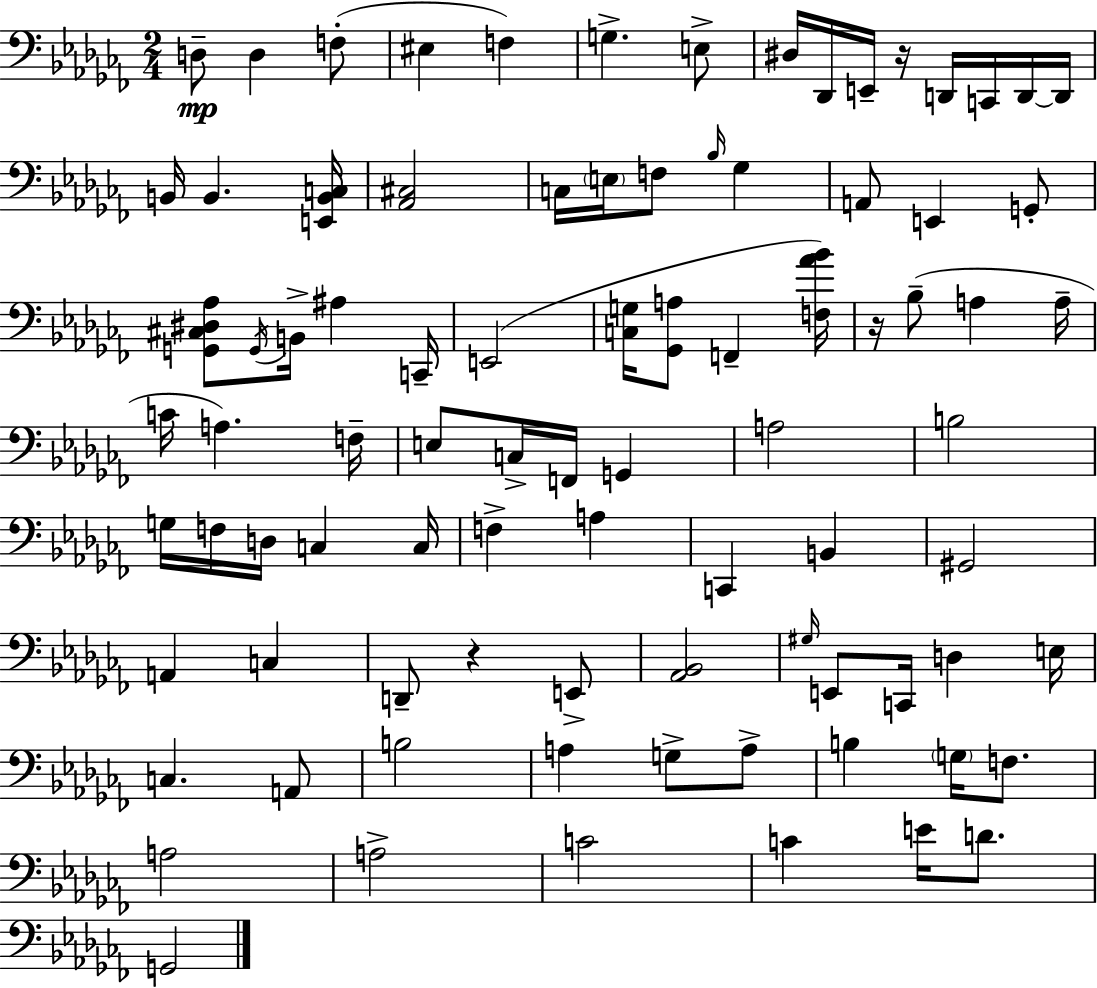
{
  \clef bass
  \numericTimeSignature
  \time 2/4
  \key aes \minor
  d8--\mp d4 f8-.( | eis4 f4) | g4.-> e8-> | dis16 des,16 e,16-- r16 d,16 c,16 d,16~ d,16 | \break b,16 b,4. <e, b, c>16 | <aes, cis>2 | c16 \parenthesize e16 f8 \grace { bes16 } ges4 | a,8 e,4 g,8-. | \break <g, cis dis aes>8 \acciaccatura { g,16 } b,16-> ais4 c,16-- | e,2( | <c g>16 <ges, a>8 f,4-- <f aes' bes'>16) | r16 bes8--( a4 a16-- | \break c'16 a4.) f16-- | e8 c16-> f,16 g,4 | a2 | b2 | \break g16 f16 d16 c4 c16 | f4-> a4 | c,4 b,4 | gis,2 | \break a,4 c4 | d,8-- r4 e,8-> | <aes, bes,>2 | \grace { gis16 } e,8 c,16 d4 e16 | \break c4. a,8 | b2 | a4 g8-> a8-> | b4 \parenthesize g16 f8. | \break a2 | a2-> | c'2 | c'4 e'16 d'8. | \break g,2 | \bar "|."
}